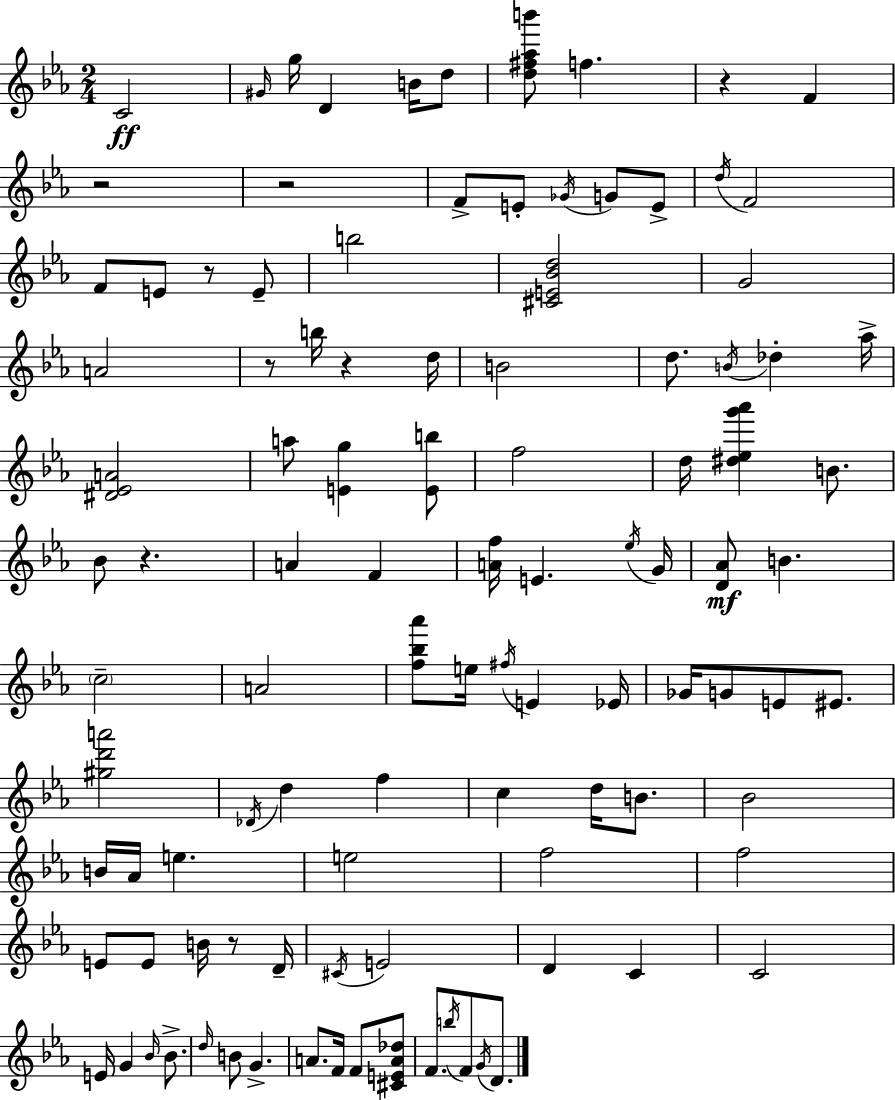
{
  \clef treble
  \numericTimeSignature
  \time 2/4
  \key ees \major
  c'2\ff | \grace { gis'16 } g''16 d'4 b'16 d''8 | <d'' fis'' aes'' b'''>8 f''4. | r4 f'4 | \break r2 | r2 | f'8-> e'8-. \acciaccatura { ges'16 } g'8 e'8-> | \acciaccatura { d''16 } f'2 | \break f'8 e'8 r8 e'8-- | b''2 | <cis' e' bes' d''>2 | g'2 | \break a'2 | r8 b''16 r4 d''16 | b'2 | d''8. \acciaccatura { b'16 } des''4-. aes''16-> | \break <dis' ees' a'>2 | a''8 <e' g''>4 <e' b''>8 | f''2 | d''16 <dis'' ees'' g''' aes'''>4 b'8. | \break bes'8 r4. | a'4 f'4 | <a' f''>16 e'4. \acciaccatura { ees''16 } g'16 | <d' aes'>8\mf b'4. | \break \parenthesize c''2-- | a'2 | <f'' bes'' aes'''>8 e''16 \acciaccatura { fis''16 } e'4 ees'16 | ges'16 g'8 e'8 eis'8. | \break <gis'' d''' a'''>2 | \acciaccatura { des'16 } d''4 f''4 | c''4 d''16 b'8. | bes'2 | \break b'16 aes'16 e''4. | e''2 | f''2 | f''2 | \break e'8 e'8 b'16 r8 d'16-- | \acciaccatura { cis'16 } e'2 | d'4 c'4 | c'2 | \break e'16 g'4 \grace { bes'16 } bes'8.-> | \grace { d''16 } b'8 g'4.-> | a'8. f'16 f'8 <cis' e' a' des''>8 | f'8. \acciaccatura { b''16 } f'8 \acciaccatura { g'16 } d'8. | \break \bar "|."
}